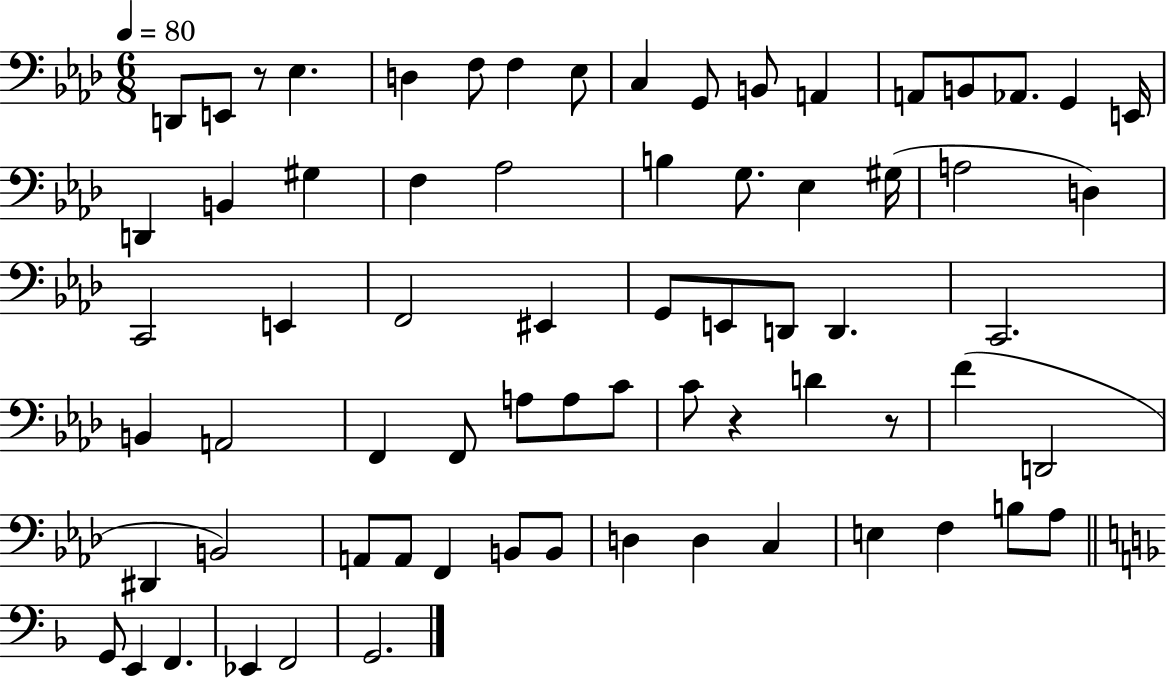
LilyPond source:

{
  \clef bass
  \numericTimeSignature
  \time 6/8
  \key aes \major
  \tempo 4 = 80
  d,8 e,8 r8 ees4. | d4 f8 f4 ees8 | c4 g,8 b,8 a,4 | a,8 b,8 aes,8. g,4 e,16 | \break d,4 b,4 gis4 | f4 aes2 | b4 g8. ees4 gis16( | a2 d4) | \break c,2 e,4 | f,2 eis,4 | g,8 e,8 d,8 d,4. | c,2. | \break b,4 a,2 | f,4 f,8 a8 a8 c'8 | c'8 r4 d'4 r8 | f'4( d,2 | \break dis,4 b,2) | a,8 a,8 f,4 b,8 b,8 | d4 d4 c4 | e4 f4 b8 aes8 | \break \bar "||" \break \key f \major g,8 e,4 f,4. | ees,4 f,2 | g,2. | \bar "|."
}